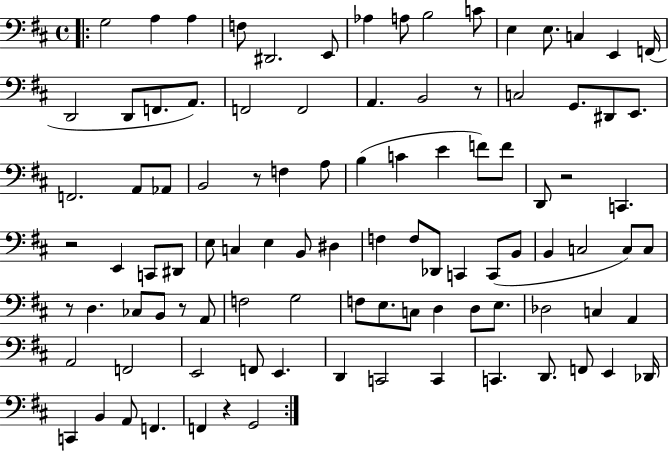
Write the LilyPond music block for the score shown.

{
  \clef bass
  \time 4/4
  \defaultTimeSignature
  \key d \major
  \repeat volta 2 { \bar ".|:" g2 a4 a4 | f8 dis,2. e,8 | aes4 a8 b2 c'8 | e4 e8. c4 e,4 f,16( | \break d,2 d,8 f,8. a,8.) | f,2 f,2 | a,4. b,2 r8 | c2 g,8. dis,8 e,8. | \break f,2. a,8 aes,8 | b,2 r8 f4 a8 | b4( c'4 e'4 f'8) f'8 | d,8 r2 c,4. | \break r2 e,4 c,8 dis,8 | e8 c4 e4 b,8 dis4 | f4 f8 des,8 c,4 c,8( b,8 | b,4 c2 c8) c8 | \break r8 d4. ces8 b,8 r8 a,8 | f2 g2 | f8 e8. c8 d4 d8 e8. | des2 c4 a,4 | \break a,2 f,2 | e,2 f,8 e,4. | d,4 c,2 c,4 | c,4. d,8. f,8 e,4 des,16 | \break c,4 b,4 a,8 f,4. | f,4 r4 g,2 | }
}